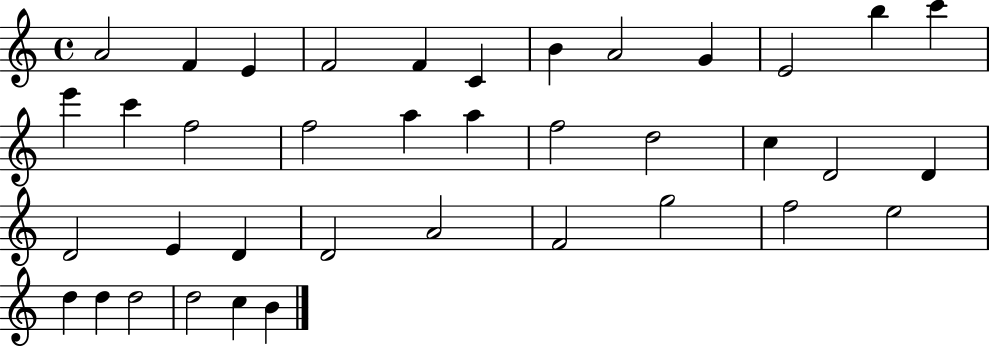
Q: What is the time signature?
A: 4/4